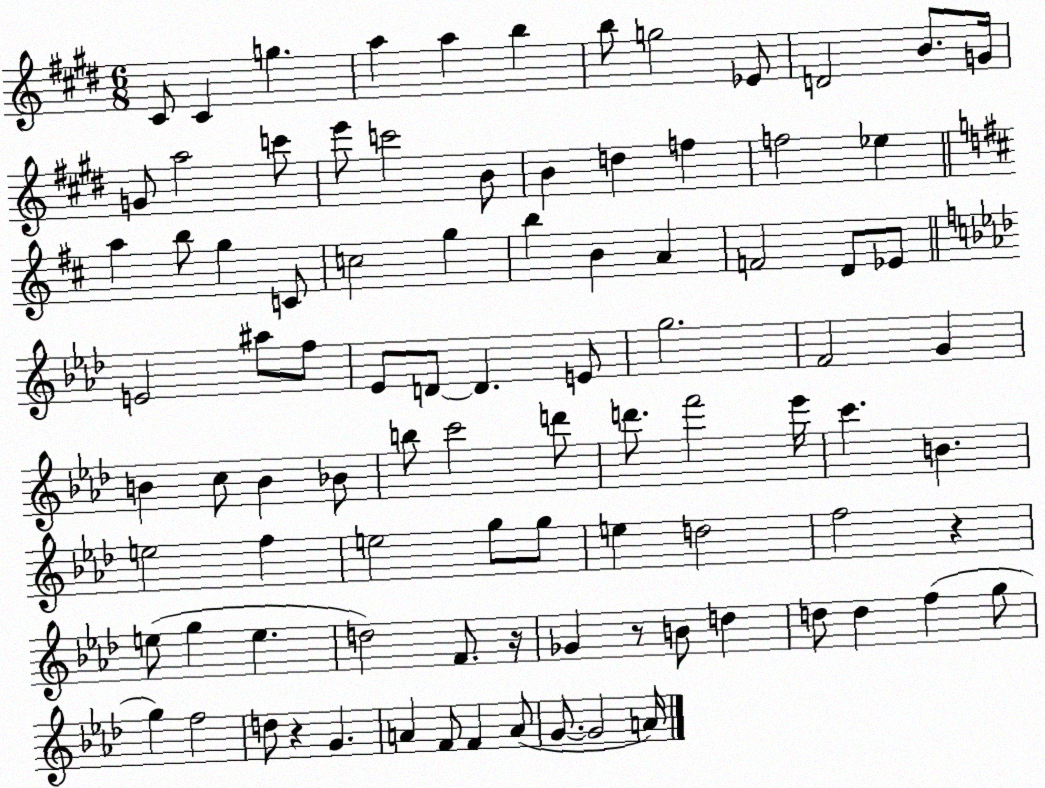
X:1
T:
M:6/8
L:1/8
K:E
C C2 =g3 | a2 a2 b2 | b =g4 _E | =D4 B3/2 =G/2 |
=G a4 =c' | e' =c'4 B | B2 =d2 =f2 | =f4 _e2 ||
K:D
a2 b g2 =C | =c4 g2 | b2 B2 A2 | =F4 D _E ||
K:Ab
=E4 ^a f | E =D- =D3 =E | g6 | F4 G2 |
=B2 c =B2 _B | =b c'4 =d' | =d'3/2 f'4 e'/2 | c'3 =B3 |
=e4 f2 | =e4 g g | =e2 =d4 | f4 z2 |
(=e g2 =e3 | =d4) F3/2 z/2 | _G2 z =B =d2 | =d =d2 (f2 g |
g2) f4 | =d z2 G3 | =A2 F F2 (=A | G3/2- G4 =A/2) |]